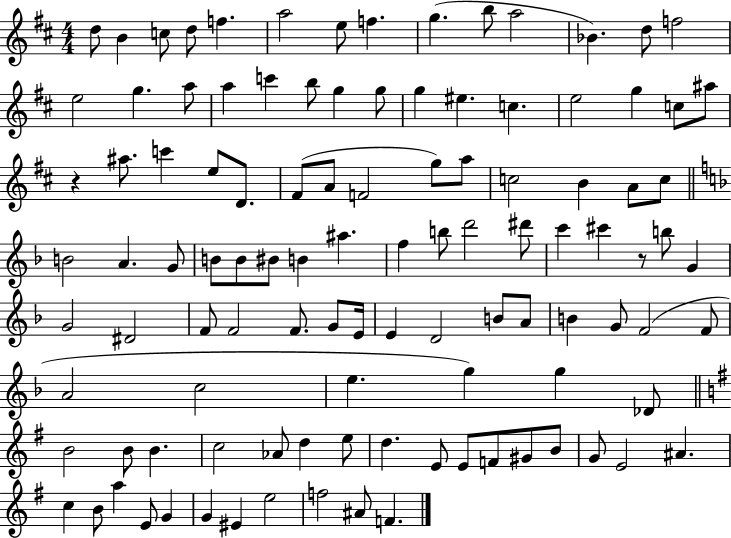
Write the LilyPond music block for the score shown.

{
  \clef treble
  \numericTimeSignature
  \time 4/4
  \key d \major
  d''8 b'4 c''8 d''8 f''4. | a''2 e''8 f''4. | g''4.( b''8 a''2 | bes'4.) d''8 f''2 | \break e''2 g''4. a''8 | a''4 c'''4 b''8 g''4 g''8 | g''4 eis''4. c''4. | e''2 g''4 c''8 ais''8 | \break r4 ais''8. c'''4 e''8 d'8. | fis'8( a'8 f'2 g''8) a''8 | c''2 b'4 a'8 c''8 | \bar "||" \break \key d \minor b'2 a'4. g'8 | b'8 b'8 bis'8 b'4 ais''4. | f''4 b''8 d'''2 dis'''8 | c'''4 cis'''4 r8 b''8 g'4 | \break g'2 dis'2 | f'8 f'2 f'8. g'8 e'16 | e'4 d'2 b'8 a'8 | b'4 g'8 f'2( f'8 | \break a'2 c''2 | e''4. g''4) g''4 des'8 | \bar "||" \break \key g \major b'2 b'8 b'4. | c''2 aes'8 d''4 e''8 | d''4. e'8 e'8 f'8 gis'8 b'8 | g'8 e'2 ais'4. | \break c''4 b'8 a''4 e'8 g'4 | g'4 eis'4 e''2 | f''2 ais'8 f'4. | \bar "|."
}